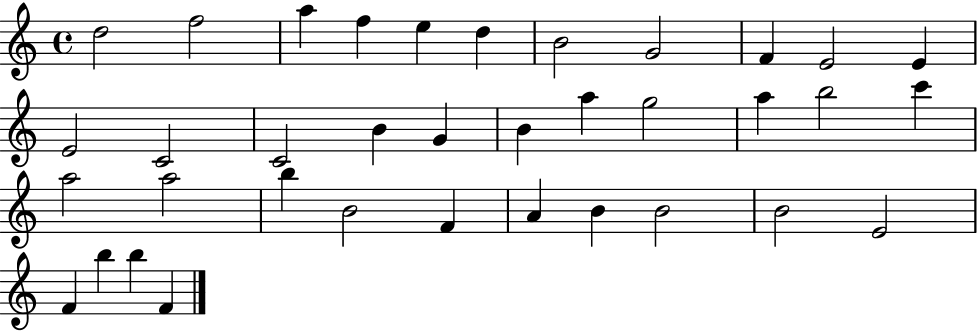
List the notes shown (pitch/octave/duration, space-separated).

D5/h F5/h A5/q F5/q E5/q D5/q B4/h G4/h F4/q E4/h E4/q E4/h C4/h C4/h B4/q G4/q B4/q A5/q G5/h A5/q B5/h C6/q A5/h A5/h B5/q B4/h F4/q A4/q B4/q B4/h B4/h E4/h F4/q B5/q B5/q F4/q